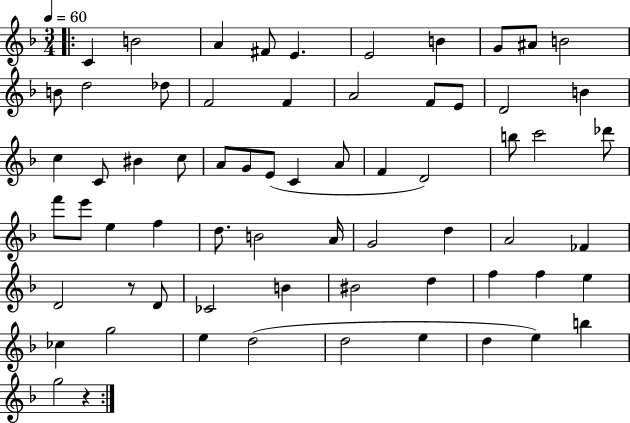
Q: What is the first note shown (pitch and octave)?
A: C4